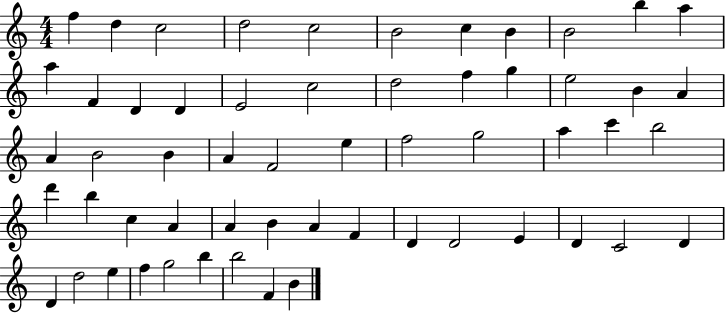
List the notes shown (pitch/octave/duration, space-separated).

F5/q D5/q C5/h D5/h C5/h B4/h C5/q B4/q B4/h B5/q A5/q A5/q F4/q D4/q D4/q E4/h C5/h D5/h F5/q G5/q E5/h B4/q A4/q A4/q B4/h B4/q A4/q F4/h E5/q F5/h G5/h A5/q C6/q B5/h D6/q B5/q C5/q A4/q A4/q B4/q A4/q F4/q D4/q D4/h E4/q D4/q C4/h D4/q D4/q D5/h E5/q F5/q G5/h B5/q B5/h F4/q B4/q